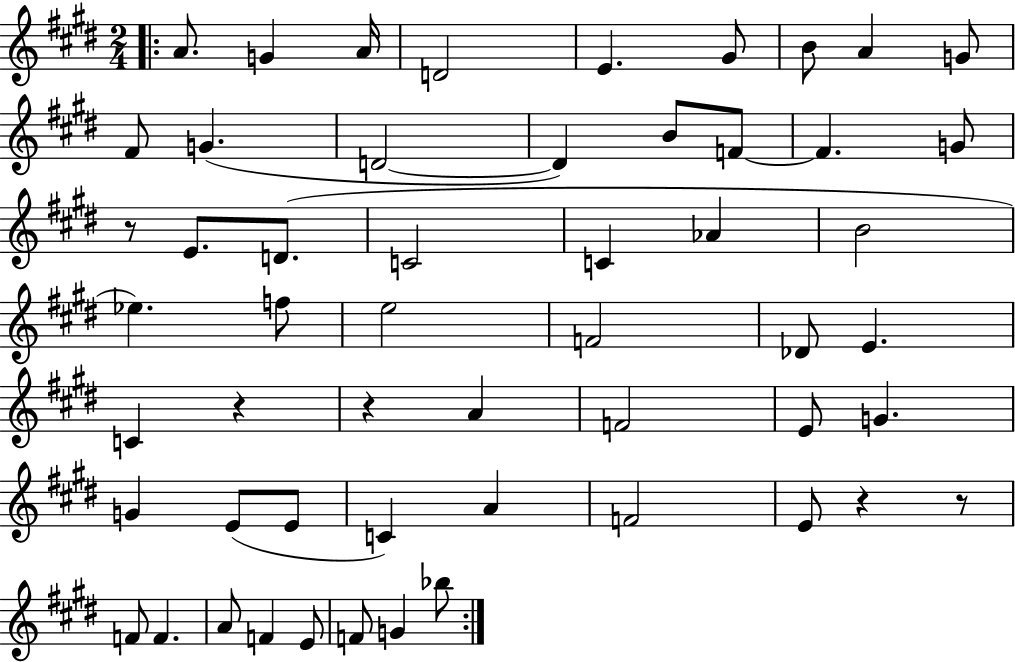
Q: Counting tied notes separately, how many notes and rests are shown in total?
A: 54